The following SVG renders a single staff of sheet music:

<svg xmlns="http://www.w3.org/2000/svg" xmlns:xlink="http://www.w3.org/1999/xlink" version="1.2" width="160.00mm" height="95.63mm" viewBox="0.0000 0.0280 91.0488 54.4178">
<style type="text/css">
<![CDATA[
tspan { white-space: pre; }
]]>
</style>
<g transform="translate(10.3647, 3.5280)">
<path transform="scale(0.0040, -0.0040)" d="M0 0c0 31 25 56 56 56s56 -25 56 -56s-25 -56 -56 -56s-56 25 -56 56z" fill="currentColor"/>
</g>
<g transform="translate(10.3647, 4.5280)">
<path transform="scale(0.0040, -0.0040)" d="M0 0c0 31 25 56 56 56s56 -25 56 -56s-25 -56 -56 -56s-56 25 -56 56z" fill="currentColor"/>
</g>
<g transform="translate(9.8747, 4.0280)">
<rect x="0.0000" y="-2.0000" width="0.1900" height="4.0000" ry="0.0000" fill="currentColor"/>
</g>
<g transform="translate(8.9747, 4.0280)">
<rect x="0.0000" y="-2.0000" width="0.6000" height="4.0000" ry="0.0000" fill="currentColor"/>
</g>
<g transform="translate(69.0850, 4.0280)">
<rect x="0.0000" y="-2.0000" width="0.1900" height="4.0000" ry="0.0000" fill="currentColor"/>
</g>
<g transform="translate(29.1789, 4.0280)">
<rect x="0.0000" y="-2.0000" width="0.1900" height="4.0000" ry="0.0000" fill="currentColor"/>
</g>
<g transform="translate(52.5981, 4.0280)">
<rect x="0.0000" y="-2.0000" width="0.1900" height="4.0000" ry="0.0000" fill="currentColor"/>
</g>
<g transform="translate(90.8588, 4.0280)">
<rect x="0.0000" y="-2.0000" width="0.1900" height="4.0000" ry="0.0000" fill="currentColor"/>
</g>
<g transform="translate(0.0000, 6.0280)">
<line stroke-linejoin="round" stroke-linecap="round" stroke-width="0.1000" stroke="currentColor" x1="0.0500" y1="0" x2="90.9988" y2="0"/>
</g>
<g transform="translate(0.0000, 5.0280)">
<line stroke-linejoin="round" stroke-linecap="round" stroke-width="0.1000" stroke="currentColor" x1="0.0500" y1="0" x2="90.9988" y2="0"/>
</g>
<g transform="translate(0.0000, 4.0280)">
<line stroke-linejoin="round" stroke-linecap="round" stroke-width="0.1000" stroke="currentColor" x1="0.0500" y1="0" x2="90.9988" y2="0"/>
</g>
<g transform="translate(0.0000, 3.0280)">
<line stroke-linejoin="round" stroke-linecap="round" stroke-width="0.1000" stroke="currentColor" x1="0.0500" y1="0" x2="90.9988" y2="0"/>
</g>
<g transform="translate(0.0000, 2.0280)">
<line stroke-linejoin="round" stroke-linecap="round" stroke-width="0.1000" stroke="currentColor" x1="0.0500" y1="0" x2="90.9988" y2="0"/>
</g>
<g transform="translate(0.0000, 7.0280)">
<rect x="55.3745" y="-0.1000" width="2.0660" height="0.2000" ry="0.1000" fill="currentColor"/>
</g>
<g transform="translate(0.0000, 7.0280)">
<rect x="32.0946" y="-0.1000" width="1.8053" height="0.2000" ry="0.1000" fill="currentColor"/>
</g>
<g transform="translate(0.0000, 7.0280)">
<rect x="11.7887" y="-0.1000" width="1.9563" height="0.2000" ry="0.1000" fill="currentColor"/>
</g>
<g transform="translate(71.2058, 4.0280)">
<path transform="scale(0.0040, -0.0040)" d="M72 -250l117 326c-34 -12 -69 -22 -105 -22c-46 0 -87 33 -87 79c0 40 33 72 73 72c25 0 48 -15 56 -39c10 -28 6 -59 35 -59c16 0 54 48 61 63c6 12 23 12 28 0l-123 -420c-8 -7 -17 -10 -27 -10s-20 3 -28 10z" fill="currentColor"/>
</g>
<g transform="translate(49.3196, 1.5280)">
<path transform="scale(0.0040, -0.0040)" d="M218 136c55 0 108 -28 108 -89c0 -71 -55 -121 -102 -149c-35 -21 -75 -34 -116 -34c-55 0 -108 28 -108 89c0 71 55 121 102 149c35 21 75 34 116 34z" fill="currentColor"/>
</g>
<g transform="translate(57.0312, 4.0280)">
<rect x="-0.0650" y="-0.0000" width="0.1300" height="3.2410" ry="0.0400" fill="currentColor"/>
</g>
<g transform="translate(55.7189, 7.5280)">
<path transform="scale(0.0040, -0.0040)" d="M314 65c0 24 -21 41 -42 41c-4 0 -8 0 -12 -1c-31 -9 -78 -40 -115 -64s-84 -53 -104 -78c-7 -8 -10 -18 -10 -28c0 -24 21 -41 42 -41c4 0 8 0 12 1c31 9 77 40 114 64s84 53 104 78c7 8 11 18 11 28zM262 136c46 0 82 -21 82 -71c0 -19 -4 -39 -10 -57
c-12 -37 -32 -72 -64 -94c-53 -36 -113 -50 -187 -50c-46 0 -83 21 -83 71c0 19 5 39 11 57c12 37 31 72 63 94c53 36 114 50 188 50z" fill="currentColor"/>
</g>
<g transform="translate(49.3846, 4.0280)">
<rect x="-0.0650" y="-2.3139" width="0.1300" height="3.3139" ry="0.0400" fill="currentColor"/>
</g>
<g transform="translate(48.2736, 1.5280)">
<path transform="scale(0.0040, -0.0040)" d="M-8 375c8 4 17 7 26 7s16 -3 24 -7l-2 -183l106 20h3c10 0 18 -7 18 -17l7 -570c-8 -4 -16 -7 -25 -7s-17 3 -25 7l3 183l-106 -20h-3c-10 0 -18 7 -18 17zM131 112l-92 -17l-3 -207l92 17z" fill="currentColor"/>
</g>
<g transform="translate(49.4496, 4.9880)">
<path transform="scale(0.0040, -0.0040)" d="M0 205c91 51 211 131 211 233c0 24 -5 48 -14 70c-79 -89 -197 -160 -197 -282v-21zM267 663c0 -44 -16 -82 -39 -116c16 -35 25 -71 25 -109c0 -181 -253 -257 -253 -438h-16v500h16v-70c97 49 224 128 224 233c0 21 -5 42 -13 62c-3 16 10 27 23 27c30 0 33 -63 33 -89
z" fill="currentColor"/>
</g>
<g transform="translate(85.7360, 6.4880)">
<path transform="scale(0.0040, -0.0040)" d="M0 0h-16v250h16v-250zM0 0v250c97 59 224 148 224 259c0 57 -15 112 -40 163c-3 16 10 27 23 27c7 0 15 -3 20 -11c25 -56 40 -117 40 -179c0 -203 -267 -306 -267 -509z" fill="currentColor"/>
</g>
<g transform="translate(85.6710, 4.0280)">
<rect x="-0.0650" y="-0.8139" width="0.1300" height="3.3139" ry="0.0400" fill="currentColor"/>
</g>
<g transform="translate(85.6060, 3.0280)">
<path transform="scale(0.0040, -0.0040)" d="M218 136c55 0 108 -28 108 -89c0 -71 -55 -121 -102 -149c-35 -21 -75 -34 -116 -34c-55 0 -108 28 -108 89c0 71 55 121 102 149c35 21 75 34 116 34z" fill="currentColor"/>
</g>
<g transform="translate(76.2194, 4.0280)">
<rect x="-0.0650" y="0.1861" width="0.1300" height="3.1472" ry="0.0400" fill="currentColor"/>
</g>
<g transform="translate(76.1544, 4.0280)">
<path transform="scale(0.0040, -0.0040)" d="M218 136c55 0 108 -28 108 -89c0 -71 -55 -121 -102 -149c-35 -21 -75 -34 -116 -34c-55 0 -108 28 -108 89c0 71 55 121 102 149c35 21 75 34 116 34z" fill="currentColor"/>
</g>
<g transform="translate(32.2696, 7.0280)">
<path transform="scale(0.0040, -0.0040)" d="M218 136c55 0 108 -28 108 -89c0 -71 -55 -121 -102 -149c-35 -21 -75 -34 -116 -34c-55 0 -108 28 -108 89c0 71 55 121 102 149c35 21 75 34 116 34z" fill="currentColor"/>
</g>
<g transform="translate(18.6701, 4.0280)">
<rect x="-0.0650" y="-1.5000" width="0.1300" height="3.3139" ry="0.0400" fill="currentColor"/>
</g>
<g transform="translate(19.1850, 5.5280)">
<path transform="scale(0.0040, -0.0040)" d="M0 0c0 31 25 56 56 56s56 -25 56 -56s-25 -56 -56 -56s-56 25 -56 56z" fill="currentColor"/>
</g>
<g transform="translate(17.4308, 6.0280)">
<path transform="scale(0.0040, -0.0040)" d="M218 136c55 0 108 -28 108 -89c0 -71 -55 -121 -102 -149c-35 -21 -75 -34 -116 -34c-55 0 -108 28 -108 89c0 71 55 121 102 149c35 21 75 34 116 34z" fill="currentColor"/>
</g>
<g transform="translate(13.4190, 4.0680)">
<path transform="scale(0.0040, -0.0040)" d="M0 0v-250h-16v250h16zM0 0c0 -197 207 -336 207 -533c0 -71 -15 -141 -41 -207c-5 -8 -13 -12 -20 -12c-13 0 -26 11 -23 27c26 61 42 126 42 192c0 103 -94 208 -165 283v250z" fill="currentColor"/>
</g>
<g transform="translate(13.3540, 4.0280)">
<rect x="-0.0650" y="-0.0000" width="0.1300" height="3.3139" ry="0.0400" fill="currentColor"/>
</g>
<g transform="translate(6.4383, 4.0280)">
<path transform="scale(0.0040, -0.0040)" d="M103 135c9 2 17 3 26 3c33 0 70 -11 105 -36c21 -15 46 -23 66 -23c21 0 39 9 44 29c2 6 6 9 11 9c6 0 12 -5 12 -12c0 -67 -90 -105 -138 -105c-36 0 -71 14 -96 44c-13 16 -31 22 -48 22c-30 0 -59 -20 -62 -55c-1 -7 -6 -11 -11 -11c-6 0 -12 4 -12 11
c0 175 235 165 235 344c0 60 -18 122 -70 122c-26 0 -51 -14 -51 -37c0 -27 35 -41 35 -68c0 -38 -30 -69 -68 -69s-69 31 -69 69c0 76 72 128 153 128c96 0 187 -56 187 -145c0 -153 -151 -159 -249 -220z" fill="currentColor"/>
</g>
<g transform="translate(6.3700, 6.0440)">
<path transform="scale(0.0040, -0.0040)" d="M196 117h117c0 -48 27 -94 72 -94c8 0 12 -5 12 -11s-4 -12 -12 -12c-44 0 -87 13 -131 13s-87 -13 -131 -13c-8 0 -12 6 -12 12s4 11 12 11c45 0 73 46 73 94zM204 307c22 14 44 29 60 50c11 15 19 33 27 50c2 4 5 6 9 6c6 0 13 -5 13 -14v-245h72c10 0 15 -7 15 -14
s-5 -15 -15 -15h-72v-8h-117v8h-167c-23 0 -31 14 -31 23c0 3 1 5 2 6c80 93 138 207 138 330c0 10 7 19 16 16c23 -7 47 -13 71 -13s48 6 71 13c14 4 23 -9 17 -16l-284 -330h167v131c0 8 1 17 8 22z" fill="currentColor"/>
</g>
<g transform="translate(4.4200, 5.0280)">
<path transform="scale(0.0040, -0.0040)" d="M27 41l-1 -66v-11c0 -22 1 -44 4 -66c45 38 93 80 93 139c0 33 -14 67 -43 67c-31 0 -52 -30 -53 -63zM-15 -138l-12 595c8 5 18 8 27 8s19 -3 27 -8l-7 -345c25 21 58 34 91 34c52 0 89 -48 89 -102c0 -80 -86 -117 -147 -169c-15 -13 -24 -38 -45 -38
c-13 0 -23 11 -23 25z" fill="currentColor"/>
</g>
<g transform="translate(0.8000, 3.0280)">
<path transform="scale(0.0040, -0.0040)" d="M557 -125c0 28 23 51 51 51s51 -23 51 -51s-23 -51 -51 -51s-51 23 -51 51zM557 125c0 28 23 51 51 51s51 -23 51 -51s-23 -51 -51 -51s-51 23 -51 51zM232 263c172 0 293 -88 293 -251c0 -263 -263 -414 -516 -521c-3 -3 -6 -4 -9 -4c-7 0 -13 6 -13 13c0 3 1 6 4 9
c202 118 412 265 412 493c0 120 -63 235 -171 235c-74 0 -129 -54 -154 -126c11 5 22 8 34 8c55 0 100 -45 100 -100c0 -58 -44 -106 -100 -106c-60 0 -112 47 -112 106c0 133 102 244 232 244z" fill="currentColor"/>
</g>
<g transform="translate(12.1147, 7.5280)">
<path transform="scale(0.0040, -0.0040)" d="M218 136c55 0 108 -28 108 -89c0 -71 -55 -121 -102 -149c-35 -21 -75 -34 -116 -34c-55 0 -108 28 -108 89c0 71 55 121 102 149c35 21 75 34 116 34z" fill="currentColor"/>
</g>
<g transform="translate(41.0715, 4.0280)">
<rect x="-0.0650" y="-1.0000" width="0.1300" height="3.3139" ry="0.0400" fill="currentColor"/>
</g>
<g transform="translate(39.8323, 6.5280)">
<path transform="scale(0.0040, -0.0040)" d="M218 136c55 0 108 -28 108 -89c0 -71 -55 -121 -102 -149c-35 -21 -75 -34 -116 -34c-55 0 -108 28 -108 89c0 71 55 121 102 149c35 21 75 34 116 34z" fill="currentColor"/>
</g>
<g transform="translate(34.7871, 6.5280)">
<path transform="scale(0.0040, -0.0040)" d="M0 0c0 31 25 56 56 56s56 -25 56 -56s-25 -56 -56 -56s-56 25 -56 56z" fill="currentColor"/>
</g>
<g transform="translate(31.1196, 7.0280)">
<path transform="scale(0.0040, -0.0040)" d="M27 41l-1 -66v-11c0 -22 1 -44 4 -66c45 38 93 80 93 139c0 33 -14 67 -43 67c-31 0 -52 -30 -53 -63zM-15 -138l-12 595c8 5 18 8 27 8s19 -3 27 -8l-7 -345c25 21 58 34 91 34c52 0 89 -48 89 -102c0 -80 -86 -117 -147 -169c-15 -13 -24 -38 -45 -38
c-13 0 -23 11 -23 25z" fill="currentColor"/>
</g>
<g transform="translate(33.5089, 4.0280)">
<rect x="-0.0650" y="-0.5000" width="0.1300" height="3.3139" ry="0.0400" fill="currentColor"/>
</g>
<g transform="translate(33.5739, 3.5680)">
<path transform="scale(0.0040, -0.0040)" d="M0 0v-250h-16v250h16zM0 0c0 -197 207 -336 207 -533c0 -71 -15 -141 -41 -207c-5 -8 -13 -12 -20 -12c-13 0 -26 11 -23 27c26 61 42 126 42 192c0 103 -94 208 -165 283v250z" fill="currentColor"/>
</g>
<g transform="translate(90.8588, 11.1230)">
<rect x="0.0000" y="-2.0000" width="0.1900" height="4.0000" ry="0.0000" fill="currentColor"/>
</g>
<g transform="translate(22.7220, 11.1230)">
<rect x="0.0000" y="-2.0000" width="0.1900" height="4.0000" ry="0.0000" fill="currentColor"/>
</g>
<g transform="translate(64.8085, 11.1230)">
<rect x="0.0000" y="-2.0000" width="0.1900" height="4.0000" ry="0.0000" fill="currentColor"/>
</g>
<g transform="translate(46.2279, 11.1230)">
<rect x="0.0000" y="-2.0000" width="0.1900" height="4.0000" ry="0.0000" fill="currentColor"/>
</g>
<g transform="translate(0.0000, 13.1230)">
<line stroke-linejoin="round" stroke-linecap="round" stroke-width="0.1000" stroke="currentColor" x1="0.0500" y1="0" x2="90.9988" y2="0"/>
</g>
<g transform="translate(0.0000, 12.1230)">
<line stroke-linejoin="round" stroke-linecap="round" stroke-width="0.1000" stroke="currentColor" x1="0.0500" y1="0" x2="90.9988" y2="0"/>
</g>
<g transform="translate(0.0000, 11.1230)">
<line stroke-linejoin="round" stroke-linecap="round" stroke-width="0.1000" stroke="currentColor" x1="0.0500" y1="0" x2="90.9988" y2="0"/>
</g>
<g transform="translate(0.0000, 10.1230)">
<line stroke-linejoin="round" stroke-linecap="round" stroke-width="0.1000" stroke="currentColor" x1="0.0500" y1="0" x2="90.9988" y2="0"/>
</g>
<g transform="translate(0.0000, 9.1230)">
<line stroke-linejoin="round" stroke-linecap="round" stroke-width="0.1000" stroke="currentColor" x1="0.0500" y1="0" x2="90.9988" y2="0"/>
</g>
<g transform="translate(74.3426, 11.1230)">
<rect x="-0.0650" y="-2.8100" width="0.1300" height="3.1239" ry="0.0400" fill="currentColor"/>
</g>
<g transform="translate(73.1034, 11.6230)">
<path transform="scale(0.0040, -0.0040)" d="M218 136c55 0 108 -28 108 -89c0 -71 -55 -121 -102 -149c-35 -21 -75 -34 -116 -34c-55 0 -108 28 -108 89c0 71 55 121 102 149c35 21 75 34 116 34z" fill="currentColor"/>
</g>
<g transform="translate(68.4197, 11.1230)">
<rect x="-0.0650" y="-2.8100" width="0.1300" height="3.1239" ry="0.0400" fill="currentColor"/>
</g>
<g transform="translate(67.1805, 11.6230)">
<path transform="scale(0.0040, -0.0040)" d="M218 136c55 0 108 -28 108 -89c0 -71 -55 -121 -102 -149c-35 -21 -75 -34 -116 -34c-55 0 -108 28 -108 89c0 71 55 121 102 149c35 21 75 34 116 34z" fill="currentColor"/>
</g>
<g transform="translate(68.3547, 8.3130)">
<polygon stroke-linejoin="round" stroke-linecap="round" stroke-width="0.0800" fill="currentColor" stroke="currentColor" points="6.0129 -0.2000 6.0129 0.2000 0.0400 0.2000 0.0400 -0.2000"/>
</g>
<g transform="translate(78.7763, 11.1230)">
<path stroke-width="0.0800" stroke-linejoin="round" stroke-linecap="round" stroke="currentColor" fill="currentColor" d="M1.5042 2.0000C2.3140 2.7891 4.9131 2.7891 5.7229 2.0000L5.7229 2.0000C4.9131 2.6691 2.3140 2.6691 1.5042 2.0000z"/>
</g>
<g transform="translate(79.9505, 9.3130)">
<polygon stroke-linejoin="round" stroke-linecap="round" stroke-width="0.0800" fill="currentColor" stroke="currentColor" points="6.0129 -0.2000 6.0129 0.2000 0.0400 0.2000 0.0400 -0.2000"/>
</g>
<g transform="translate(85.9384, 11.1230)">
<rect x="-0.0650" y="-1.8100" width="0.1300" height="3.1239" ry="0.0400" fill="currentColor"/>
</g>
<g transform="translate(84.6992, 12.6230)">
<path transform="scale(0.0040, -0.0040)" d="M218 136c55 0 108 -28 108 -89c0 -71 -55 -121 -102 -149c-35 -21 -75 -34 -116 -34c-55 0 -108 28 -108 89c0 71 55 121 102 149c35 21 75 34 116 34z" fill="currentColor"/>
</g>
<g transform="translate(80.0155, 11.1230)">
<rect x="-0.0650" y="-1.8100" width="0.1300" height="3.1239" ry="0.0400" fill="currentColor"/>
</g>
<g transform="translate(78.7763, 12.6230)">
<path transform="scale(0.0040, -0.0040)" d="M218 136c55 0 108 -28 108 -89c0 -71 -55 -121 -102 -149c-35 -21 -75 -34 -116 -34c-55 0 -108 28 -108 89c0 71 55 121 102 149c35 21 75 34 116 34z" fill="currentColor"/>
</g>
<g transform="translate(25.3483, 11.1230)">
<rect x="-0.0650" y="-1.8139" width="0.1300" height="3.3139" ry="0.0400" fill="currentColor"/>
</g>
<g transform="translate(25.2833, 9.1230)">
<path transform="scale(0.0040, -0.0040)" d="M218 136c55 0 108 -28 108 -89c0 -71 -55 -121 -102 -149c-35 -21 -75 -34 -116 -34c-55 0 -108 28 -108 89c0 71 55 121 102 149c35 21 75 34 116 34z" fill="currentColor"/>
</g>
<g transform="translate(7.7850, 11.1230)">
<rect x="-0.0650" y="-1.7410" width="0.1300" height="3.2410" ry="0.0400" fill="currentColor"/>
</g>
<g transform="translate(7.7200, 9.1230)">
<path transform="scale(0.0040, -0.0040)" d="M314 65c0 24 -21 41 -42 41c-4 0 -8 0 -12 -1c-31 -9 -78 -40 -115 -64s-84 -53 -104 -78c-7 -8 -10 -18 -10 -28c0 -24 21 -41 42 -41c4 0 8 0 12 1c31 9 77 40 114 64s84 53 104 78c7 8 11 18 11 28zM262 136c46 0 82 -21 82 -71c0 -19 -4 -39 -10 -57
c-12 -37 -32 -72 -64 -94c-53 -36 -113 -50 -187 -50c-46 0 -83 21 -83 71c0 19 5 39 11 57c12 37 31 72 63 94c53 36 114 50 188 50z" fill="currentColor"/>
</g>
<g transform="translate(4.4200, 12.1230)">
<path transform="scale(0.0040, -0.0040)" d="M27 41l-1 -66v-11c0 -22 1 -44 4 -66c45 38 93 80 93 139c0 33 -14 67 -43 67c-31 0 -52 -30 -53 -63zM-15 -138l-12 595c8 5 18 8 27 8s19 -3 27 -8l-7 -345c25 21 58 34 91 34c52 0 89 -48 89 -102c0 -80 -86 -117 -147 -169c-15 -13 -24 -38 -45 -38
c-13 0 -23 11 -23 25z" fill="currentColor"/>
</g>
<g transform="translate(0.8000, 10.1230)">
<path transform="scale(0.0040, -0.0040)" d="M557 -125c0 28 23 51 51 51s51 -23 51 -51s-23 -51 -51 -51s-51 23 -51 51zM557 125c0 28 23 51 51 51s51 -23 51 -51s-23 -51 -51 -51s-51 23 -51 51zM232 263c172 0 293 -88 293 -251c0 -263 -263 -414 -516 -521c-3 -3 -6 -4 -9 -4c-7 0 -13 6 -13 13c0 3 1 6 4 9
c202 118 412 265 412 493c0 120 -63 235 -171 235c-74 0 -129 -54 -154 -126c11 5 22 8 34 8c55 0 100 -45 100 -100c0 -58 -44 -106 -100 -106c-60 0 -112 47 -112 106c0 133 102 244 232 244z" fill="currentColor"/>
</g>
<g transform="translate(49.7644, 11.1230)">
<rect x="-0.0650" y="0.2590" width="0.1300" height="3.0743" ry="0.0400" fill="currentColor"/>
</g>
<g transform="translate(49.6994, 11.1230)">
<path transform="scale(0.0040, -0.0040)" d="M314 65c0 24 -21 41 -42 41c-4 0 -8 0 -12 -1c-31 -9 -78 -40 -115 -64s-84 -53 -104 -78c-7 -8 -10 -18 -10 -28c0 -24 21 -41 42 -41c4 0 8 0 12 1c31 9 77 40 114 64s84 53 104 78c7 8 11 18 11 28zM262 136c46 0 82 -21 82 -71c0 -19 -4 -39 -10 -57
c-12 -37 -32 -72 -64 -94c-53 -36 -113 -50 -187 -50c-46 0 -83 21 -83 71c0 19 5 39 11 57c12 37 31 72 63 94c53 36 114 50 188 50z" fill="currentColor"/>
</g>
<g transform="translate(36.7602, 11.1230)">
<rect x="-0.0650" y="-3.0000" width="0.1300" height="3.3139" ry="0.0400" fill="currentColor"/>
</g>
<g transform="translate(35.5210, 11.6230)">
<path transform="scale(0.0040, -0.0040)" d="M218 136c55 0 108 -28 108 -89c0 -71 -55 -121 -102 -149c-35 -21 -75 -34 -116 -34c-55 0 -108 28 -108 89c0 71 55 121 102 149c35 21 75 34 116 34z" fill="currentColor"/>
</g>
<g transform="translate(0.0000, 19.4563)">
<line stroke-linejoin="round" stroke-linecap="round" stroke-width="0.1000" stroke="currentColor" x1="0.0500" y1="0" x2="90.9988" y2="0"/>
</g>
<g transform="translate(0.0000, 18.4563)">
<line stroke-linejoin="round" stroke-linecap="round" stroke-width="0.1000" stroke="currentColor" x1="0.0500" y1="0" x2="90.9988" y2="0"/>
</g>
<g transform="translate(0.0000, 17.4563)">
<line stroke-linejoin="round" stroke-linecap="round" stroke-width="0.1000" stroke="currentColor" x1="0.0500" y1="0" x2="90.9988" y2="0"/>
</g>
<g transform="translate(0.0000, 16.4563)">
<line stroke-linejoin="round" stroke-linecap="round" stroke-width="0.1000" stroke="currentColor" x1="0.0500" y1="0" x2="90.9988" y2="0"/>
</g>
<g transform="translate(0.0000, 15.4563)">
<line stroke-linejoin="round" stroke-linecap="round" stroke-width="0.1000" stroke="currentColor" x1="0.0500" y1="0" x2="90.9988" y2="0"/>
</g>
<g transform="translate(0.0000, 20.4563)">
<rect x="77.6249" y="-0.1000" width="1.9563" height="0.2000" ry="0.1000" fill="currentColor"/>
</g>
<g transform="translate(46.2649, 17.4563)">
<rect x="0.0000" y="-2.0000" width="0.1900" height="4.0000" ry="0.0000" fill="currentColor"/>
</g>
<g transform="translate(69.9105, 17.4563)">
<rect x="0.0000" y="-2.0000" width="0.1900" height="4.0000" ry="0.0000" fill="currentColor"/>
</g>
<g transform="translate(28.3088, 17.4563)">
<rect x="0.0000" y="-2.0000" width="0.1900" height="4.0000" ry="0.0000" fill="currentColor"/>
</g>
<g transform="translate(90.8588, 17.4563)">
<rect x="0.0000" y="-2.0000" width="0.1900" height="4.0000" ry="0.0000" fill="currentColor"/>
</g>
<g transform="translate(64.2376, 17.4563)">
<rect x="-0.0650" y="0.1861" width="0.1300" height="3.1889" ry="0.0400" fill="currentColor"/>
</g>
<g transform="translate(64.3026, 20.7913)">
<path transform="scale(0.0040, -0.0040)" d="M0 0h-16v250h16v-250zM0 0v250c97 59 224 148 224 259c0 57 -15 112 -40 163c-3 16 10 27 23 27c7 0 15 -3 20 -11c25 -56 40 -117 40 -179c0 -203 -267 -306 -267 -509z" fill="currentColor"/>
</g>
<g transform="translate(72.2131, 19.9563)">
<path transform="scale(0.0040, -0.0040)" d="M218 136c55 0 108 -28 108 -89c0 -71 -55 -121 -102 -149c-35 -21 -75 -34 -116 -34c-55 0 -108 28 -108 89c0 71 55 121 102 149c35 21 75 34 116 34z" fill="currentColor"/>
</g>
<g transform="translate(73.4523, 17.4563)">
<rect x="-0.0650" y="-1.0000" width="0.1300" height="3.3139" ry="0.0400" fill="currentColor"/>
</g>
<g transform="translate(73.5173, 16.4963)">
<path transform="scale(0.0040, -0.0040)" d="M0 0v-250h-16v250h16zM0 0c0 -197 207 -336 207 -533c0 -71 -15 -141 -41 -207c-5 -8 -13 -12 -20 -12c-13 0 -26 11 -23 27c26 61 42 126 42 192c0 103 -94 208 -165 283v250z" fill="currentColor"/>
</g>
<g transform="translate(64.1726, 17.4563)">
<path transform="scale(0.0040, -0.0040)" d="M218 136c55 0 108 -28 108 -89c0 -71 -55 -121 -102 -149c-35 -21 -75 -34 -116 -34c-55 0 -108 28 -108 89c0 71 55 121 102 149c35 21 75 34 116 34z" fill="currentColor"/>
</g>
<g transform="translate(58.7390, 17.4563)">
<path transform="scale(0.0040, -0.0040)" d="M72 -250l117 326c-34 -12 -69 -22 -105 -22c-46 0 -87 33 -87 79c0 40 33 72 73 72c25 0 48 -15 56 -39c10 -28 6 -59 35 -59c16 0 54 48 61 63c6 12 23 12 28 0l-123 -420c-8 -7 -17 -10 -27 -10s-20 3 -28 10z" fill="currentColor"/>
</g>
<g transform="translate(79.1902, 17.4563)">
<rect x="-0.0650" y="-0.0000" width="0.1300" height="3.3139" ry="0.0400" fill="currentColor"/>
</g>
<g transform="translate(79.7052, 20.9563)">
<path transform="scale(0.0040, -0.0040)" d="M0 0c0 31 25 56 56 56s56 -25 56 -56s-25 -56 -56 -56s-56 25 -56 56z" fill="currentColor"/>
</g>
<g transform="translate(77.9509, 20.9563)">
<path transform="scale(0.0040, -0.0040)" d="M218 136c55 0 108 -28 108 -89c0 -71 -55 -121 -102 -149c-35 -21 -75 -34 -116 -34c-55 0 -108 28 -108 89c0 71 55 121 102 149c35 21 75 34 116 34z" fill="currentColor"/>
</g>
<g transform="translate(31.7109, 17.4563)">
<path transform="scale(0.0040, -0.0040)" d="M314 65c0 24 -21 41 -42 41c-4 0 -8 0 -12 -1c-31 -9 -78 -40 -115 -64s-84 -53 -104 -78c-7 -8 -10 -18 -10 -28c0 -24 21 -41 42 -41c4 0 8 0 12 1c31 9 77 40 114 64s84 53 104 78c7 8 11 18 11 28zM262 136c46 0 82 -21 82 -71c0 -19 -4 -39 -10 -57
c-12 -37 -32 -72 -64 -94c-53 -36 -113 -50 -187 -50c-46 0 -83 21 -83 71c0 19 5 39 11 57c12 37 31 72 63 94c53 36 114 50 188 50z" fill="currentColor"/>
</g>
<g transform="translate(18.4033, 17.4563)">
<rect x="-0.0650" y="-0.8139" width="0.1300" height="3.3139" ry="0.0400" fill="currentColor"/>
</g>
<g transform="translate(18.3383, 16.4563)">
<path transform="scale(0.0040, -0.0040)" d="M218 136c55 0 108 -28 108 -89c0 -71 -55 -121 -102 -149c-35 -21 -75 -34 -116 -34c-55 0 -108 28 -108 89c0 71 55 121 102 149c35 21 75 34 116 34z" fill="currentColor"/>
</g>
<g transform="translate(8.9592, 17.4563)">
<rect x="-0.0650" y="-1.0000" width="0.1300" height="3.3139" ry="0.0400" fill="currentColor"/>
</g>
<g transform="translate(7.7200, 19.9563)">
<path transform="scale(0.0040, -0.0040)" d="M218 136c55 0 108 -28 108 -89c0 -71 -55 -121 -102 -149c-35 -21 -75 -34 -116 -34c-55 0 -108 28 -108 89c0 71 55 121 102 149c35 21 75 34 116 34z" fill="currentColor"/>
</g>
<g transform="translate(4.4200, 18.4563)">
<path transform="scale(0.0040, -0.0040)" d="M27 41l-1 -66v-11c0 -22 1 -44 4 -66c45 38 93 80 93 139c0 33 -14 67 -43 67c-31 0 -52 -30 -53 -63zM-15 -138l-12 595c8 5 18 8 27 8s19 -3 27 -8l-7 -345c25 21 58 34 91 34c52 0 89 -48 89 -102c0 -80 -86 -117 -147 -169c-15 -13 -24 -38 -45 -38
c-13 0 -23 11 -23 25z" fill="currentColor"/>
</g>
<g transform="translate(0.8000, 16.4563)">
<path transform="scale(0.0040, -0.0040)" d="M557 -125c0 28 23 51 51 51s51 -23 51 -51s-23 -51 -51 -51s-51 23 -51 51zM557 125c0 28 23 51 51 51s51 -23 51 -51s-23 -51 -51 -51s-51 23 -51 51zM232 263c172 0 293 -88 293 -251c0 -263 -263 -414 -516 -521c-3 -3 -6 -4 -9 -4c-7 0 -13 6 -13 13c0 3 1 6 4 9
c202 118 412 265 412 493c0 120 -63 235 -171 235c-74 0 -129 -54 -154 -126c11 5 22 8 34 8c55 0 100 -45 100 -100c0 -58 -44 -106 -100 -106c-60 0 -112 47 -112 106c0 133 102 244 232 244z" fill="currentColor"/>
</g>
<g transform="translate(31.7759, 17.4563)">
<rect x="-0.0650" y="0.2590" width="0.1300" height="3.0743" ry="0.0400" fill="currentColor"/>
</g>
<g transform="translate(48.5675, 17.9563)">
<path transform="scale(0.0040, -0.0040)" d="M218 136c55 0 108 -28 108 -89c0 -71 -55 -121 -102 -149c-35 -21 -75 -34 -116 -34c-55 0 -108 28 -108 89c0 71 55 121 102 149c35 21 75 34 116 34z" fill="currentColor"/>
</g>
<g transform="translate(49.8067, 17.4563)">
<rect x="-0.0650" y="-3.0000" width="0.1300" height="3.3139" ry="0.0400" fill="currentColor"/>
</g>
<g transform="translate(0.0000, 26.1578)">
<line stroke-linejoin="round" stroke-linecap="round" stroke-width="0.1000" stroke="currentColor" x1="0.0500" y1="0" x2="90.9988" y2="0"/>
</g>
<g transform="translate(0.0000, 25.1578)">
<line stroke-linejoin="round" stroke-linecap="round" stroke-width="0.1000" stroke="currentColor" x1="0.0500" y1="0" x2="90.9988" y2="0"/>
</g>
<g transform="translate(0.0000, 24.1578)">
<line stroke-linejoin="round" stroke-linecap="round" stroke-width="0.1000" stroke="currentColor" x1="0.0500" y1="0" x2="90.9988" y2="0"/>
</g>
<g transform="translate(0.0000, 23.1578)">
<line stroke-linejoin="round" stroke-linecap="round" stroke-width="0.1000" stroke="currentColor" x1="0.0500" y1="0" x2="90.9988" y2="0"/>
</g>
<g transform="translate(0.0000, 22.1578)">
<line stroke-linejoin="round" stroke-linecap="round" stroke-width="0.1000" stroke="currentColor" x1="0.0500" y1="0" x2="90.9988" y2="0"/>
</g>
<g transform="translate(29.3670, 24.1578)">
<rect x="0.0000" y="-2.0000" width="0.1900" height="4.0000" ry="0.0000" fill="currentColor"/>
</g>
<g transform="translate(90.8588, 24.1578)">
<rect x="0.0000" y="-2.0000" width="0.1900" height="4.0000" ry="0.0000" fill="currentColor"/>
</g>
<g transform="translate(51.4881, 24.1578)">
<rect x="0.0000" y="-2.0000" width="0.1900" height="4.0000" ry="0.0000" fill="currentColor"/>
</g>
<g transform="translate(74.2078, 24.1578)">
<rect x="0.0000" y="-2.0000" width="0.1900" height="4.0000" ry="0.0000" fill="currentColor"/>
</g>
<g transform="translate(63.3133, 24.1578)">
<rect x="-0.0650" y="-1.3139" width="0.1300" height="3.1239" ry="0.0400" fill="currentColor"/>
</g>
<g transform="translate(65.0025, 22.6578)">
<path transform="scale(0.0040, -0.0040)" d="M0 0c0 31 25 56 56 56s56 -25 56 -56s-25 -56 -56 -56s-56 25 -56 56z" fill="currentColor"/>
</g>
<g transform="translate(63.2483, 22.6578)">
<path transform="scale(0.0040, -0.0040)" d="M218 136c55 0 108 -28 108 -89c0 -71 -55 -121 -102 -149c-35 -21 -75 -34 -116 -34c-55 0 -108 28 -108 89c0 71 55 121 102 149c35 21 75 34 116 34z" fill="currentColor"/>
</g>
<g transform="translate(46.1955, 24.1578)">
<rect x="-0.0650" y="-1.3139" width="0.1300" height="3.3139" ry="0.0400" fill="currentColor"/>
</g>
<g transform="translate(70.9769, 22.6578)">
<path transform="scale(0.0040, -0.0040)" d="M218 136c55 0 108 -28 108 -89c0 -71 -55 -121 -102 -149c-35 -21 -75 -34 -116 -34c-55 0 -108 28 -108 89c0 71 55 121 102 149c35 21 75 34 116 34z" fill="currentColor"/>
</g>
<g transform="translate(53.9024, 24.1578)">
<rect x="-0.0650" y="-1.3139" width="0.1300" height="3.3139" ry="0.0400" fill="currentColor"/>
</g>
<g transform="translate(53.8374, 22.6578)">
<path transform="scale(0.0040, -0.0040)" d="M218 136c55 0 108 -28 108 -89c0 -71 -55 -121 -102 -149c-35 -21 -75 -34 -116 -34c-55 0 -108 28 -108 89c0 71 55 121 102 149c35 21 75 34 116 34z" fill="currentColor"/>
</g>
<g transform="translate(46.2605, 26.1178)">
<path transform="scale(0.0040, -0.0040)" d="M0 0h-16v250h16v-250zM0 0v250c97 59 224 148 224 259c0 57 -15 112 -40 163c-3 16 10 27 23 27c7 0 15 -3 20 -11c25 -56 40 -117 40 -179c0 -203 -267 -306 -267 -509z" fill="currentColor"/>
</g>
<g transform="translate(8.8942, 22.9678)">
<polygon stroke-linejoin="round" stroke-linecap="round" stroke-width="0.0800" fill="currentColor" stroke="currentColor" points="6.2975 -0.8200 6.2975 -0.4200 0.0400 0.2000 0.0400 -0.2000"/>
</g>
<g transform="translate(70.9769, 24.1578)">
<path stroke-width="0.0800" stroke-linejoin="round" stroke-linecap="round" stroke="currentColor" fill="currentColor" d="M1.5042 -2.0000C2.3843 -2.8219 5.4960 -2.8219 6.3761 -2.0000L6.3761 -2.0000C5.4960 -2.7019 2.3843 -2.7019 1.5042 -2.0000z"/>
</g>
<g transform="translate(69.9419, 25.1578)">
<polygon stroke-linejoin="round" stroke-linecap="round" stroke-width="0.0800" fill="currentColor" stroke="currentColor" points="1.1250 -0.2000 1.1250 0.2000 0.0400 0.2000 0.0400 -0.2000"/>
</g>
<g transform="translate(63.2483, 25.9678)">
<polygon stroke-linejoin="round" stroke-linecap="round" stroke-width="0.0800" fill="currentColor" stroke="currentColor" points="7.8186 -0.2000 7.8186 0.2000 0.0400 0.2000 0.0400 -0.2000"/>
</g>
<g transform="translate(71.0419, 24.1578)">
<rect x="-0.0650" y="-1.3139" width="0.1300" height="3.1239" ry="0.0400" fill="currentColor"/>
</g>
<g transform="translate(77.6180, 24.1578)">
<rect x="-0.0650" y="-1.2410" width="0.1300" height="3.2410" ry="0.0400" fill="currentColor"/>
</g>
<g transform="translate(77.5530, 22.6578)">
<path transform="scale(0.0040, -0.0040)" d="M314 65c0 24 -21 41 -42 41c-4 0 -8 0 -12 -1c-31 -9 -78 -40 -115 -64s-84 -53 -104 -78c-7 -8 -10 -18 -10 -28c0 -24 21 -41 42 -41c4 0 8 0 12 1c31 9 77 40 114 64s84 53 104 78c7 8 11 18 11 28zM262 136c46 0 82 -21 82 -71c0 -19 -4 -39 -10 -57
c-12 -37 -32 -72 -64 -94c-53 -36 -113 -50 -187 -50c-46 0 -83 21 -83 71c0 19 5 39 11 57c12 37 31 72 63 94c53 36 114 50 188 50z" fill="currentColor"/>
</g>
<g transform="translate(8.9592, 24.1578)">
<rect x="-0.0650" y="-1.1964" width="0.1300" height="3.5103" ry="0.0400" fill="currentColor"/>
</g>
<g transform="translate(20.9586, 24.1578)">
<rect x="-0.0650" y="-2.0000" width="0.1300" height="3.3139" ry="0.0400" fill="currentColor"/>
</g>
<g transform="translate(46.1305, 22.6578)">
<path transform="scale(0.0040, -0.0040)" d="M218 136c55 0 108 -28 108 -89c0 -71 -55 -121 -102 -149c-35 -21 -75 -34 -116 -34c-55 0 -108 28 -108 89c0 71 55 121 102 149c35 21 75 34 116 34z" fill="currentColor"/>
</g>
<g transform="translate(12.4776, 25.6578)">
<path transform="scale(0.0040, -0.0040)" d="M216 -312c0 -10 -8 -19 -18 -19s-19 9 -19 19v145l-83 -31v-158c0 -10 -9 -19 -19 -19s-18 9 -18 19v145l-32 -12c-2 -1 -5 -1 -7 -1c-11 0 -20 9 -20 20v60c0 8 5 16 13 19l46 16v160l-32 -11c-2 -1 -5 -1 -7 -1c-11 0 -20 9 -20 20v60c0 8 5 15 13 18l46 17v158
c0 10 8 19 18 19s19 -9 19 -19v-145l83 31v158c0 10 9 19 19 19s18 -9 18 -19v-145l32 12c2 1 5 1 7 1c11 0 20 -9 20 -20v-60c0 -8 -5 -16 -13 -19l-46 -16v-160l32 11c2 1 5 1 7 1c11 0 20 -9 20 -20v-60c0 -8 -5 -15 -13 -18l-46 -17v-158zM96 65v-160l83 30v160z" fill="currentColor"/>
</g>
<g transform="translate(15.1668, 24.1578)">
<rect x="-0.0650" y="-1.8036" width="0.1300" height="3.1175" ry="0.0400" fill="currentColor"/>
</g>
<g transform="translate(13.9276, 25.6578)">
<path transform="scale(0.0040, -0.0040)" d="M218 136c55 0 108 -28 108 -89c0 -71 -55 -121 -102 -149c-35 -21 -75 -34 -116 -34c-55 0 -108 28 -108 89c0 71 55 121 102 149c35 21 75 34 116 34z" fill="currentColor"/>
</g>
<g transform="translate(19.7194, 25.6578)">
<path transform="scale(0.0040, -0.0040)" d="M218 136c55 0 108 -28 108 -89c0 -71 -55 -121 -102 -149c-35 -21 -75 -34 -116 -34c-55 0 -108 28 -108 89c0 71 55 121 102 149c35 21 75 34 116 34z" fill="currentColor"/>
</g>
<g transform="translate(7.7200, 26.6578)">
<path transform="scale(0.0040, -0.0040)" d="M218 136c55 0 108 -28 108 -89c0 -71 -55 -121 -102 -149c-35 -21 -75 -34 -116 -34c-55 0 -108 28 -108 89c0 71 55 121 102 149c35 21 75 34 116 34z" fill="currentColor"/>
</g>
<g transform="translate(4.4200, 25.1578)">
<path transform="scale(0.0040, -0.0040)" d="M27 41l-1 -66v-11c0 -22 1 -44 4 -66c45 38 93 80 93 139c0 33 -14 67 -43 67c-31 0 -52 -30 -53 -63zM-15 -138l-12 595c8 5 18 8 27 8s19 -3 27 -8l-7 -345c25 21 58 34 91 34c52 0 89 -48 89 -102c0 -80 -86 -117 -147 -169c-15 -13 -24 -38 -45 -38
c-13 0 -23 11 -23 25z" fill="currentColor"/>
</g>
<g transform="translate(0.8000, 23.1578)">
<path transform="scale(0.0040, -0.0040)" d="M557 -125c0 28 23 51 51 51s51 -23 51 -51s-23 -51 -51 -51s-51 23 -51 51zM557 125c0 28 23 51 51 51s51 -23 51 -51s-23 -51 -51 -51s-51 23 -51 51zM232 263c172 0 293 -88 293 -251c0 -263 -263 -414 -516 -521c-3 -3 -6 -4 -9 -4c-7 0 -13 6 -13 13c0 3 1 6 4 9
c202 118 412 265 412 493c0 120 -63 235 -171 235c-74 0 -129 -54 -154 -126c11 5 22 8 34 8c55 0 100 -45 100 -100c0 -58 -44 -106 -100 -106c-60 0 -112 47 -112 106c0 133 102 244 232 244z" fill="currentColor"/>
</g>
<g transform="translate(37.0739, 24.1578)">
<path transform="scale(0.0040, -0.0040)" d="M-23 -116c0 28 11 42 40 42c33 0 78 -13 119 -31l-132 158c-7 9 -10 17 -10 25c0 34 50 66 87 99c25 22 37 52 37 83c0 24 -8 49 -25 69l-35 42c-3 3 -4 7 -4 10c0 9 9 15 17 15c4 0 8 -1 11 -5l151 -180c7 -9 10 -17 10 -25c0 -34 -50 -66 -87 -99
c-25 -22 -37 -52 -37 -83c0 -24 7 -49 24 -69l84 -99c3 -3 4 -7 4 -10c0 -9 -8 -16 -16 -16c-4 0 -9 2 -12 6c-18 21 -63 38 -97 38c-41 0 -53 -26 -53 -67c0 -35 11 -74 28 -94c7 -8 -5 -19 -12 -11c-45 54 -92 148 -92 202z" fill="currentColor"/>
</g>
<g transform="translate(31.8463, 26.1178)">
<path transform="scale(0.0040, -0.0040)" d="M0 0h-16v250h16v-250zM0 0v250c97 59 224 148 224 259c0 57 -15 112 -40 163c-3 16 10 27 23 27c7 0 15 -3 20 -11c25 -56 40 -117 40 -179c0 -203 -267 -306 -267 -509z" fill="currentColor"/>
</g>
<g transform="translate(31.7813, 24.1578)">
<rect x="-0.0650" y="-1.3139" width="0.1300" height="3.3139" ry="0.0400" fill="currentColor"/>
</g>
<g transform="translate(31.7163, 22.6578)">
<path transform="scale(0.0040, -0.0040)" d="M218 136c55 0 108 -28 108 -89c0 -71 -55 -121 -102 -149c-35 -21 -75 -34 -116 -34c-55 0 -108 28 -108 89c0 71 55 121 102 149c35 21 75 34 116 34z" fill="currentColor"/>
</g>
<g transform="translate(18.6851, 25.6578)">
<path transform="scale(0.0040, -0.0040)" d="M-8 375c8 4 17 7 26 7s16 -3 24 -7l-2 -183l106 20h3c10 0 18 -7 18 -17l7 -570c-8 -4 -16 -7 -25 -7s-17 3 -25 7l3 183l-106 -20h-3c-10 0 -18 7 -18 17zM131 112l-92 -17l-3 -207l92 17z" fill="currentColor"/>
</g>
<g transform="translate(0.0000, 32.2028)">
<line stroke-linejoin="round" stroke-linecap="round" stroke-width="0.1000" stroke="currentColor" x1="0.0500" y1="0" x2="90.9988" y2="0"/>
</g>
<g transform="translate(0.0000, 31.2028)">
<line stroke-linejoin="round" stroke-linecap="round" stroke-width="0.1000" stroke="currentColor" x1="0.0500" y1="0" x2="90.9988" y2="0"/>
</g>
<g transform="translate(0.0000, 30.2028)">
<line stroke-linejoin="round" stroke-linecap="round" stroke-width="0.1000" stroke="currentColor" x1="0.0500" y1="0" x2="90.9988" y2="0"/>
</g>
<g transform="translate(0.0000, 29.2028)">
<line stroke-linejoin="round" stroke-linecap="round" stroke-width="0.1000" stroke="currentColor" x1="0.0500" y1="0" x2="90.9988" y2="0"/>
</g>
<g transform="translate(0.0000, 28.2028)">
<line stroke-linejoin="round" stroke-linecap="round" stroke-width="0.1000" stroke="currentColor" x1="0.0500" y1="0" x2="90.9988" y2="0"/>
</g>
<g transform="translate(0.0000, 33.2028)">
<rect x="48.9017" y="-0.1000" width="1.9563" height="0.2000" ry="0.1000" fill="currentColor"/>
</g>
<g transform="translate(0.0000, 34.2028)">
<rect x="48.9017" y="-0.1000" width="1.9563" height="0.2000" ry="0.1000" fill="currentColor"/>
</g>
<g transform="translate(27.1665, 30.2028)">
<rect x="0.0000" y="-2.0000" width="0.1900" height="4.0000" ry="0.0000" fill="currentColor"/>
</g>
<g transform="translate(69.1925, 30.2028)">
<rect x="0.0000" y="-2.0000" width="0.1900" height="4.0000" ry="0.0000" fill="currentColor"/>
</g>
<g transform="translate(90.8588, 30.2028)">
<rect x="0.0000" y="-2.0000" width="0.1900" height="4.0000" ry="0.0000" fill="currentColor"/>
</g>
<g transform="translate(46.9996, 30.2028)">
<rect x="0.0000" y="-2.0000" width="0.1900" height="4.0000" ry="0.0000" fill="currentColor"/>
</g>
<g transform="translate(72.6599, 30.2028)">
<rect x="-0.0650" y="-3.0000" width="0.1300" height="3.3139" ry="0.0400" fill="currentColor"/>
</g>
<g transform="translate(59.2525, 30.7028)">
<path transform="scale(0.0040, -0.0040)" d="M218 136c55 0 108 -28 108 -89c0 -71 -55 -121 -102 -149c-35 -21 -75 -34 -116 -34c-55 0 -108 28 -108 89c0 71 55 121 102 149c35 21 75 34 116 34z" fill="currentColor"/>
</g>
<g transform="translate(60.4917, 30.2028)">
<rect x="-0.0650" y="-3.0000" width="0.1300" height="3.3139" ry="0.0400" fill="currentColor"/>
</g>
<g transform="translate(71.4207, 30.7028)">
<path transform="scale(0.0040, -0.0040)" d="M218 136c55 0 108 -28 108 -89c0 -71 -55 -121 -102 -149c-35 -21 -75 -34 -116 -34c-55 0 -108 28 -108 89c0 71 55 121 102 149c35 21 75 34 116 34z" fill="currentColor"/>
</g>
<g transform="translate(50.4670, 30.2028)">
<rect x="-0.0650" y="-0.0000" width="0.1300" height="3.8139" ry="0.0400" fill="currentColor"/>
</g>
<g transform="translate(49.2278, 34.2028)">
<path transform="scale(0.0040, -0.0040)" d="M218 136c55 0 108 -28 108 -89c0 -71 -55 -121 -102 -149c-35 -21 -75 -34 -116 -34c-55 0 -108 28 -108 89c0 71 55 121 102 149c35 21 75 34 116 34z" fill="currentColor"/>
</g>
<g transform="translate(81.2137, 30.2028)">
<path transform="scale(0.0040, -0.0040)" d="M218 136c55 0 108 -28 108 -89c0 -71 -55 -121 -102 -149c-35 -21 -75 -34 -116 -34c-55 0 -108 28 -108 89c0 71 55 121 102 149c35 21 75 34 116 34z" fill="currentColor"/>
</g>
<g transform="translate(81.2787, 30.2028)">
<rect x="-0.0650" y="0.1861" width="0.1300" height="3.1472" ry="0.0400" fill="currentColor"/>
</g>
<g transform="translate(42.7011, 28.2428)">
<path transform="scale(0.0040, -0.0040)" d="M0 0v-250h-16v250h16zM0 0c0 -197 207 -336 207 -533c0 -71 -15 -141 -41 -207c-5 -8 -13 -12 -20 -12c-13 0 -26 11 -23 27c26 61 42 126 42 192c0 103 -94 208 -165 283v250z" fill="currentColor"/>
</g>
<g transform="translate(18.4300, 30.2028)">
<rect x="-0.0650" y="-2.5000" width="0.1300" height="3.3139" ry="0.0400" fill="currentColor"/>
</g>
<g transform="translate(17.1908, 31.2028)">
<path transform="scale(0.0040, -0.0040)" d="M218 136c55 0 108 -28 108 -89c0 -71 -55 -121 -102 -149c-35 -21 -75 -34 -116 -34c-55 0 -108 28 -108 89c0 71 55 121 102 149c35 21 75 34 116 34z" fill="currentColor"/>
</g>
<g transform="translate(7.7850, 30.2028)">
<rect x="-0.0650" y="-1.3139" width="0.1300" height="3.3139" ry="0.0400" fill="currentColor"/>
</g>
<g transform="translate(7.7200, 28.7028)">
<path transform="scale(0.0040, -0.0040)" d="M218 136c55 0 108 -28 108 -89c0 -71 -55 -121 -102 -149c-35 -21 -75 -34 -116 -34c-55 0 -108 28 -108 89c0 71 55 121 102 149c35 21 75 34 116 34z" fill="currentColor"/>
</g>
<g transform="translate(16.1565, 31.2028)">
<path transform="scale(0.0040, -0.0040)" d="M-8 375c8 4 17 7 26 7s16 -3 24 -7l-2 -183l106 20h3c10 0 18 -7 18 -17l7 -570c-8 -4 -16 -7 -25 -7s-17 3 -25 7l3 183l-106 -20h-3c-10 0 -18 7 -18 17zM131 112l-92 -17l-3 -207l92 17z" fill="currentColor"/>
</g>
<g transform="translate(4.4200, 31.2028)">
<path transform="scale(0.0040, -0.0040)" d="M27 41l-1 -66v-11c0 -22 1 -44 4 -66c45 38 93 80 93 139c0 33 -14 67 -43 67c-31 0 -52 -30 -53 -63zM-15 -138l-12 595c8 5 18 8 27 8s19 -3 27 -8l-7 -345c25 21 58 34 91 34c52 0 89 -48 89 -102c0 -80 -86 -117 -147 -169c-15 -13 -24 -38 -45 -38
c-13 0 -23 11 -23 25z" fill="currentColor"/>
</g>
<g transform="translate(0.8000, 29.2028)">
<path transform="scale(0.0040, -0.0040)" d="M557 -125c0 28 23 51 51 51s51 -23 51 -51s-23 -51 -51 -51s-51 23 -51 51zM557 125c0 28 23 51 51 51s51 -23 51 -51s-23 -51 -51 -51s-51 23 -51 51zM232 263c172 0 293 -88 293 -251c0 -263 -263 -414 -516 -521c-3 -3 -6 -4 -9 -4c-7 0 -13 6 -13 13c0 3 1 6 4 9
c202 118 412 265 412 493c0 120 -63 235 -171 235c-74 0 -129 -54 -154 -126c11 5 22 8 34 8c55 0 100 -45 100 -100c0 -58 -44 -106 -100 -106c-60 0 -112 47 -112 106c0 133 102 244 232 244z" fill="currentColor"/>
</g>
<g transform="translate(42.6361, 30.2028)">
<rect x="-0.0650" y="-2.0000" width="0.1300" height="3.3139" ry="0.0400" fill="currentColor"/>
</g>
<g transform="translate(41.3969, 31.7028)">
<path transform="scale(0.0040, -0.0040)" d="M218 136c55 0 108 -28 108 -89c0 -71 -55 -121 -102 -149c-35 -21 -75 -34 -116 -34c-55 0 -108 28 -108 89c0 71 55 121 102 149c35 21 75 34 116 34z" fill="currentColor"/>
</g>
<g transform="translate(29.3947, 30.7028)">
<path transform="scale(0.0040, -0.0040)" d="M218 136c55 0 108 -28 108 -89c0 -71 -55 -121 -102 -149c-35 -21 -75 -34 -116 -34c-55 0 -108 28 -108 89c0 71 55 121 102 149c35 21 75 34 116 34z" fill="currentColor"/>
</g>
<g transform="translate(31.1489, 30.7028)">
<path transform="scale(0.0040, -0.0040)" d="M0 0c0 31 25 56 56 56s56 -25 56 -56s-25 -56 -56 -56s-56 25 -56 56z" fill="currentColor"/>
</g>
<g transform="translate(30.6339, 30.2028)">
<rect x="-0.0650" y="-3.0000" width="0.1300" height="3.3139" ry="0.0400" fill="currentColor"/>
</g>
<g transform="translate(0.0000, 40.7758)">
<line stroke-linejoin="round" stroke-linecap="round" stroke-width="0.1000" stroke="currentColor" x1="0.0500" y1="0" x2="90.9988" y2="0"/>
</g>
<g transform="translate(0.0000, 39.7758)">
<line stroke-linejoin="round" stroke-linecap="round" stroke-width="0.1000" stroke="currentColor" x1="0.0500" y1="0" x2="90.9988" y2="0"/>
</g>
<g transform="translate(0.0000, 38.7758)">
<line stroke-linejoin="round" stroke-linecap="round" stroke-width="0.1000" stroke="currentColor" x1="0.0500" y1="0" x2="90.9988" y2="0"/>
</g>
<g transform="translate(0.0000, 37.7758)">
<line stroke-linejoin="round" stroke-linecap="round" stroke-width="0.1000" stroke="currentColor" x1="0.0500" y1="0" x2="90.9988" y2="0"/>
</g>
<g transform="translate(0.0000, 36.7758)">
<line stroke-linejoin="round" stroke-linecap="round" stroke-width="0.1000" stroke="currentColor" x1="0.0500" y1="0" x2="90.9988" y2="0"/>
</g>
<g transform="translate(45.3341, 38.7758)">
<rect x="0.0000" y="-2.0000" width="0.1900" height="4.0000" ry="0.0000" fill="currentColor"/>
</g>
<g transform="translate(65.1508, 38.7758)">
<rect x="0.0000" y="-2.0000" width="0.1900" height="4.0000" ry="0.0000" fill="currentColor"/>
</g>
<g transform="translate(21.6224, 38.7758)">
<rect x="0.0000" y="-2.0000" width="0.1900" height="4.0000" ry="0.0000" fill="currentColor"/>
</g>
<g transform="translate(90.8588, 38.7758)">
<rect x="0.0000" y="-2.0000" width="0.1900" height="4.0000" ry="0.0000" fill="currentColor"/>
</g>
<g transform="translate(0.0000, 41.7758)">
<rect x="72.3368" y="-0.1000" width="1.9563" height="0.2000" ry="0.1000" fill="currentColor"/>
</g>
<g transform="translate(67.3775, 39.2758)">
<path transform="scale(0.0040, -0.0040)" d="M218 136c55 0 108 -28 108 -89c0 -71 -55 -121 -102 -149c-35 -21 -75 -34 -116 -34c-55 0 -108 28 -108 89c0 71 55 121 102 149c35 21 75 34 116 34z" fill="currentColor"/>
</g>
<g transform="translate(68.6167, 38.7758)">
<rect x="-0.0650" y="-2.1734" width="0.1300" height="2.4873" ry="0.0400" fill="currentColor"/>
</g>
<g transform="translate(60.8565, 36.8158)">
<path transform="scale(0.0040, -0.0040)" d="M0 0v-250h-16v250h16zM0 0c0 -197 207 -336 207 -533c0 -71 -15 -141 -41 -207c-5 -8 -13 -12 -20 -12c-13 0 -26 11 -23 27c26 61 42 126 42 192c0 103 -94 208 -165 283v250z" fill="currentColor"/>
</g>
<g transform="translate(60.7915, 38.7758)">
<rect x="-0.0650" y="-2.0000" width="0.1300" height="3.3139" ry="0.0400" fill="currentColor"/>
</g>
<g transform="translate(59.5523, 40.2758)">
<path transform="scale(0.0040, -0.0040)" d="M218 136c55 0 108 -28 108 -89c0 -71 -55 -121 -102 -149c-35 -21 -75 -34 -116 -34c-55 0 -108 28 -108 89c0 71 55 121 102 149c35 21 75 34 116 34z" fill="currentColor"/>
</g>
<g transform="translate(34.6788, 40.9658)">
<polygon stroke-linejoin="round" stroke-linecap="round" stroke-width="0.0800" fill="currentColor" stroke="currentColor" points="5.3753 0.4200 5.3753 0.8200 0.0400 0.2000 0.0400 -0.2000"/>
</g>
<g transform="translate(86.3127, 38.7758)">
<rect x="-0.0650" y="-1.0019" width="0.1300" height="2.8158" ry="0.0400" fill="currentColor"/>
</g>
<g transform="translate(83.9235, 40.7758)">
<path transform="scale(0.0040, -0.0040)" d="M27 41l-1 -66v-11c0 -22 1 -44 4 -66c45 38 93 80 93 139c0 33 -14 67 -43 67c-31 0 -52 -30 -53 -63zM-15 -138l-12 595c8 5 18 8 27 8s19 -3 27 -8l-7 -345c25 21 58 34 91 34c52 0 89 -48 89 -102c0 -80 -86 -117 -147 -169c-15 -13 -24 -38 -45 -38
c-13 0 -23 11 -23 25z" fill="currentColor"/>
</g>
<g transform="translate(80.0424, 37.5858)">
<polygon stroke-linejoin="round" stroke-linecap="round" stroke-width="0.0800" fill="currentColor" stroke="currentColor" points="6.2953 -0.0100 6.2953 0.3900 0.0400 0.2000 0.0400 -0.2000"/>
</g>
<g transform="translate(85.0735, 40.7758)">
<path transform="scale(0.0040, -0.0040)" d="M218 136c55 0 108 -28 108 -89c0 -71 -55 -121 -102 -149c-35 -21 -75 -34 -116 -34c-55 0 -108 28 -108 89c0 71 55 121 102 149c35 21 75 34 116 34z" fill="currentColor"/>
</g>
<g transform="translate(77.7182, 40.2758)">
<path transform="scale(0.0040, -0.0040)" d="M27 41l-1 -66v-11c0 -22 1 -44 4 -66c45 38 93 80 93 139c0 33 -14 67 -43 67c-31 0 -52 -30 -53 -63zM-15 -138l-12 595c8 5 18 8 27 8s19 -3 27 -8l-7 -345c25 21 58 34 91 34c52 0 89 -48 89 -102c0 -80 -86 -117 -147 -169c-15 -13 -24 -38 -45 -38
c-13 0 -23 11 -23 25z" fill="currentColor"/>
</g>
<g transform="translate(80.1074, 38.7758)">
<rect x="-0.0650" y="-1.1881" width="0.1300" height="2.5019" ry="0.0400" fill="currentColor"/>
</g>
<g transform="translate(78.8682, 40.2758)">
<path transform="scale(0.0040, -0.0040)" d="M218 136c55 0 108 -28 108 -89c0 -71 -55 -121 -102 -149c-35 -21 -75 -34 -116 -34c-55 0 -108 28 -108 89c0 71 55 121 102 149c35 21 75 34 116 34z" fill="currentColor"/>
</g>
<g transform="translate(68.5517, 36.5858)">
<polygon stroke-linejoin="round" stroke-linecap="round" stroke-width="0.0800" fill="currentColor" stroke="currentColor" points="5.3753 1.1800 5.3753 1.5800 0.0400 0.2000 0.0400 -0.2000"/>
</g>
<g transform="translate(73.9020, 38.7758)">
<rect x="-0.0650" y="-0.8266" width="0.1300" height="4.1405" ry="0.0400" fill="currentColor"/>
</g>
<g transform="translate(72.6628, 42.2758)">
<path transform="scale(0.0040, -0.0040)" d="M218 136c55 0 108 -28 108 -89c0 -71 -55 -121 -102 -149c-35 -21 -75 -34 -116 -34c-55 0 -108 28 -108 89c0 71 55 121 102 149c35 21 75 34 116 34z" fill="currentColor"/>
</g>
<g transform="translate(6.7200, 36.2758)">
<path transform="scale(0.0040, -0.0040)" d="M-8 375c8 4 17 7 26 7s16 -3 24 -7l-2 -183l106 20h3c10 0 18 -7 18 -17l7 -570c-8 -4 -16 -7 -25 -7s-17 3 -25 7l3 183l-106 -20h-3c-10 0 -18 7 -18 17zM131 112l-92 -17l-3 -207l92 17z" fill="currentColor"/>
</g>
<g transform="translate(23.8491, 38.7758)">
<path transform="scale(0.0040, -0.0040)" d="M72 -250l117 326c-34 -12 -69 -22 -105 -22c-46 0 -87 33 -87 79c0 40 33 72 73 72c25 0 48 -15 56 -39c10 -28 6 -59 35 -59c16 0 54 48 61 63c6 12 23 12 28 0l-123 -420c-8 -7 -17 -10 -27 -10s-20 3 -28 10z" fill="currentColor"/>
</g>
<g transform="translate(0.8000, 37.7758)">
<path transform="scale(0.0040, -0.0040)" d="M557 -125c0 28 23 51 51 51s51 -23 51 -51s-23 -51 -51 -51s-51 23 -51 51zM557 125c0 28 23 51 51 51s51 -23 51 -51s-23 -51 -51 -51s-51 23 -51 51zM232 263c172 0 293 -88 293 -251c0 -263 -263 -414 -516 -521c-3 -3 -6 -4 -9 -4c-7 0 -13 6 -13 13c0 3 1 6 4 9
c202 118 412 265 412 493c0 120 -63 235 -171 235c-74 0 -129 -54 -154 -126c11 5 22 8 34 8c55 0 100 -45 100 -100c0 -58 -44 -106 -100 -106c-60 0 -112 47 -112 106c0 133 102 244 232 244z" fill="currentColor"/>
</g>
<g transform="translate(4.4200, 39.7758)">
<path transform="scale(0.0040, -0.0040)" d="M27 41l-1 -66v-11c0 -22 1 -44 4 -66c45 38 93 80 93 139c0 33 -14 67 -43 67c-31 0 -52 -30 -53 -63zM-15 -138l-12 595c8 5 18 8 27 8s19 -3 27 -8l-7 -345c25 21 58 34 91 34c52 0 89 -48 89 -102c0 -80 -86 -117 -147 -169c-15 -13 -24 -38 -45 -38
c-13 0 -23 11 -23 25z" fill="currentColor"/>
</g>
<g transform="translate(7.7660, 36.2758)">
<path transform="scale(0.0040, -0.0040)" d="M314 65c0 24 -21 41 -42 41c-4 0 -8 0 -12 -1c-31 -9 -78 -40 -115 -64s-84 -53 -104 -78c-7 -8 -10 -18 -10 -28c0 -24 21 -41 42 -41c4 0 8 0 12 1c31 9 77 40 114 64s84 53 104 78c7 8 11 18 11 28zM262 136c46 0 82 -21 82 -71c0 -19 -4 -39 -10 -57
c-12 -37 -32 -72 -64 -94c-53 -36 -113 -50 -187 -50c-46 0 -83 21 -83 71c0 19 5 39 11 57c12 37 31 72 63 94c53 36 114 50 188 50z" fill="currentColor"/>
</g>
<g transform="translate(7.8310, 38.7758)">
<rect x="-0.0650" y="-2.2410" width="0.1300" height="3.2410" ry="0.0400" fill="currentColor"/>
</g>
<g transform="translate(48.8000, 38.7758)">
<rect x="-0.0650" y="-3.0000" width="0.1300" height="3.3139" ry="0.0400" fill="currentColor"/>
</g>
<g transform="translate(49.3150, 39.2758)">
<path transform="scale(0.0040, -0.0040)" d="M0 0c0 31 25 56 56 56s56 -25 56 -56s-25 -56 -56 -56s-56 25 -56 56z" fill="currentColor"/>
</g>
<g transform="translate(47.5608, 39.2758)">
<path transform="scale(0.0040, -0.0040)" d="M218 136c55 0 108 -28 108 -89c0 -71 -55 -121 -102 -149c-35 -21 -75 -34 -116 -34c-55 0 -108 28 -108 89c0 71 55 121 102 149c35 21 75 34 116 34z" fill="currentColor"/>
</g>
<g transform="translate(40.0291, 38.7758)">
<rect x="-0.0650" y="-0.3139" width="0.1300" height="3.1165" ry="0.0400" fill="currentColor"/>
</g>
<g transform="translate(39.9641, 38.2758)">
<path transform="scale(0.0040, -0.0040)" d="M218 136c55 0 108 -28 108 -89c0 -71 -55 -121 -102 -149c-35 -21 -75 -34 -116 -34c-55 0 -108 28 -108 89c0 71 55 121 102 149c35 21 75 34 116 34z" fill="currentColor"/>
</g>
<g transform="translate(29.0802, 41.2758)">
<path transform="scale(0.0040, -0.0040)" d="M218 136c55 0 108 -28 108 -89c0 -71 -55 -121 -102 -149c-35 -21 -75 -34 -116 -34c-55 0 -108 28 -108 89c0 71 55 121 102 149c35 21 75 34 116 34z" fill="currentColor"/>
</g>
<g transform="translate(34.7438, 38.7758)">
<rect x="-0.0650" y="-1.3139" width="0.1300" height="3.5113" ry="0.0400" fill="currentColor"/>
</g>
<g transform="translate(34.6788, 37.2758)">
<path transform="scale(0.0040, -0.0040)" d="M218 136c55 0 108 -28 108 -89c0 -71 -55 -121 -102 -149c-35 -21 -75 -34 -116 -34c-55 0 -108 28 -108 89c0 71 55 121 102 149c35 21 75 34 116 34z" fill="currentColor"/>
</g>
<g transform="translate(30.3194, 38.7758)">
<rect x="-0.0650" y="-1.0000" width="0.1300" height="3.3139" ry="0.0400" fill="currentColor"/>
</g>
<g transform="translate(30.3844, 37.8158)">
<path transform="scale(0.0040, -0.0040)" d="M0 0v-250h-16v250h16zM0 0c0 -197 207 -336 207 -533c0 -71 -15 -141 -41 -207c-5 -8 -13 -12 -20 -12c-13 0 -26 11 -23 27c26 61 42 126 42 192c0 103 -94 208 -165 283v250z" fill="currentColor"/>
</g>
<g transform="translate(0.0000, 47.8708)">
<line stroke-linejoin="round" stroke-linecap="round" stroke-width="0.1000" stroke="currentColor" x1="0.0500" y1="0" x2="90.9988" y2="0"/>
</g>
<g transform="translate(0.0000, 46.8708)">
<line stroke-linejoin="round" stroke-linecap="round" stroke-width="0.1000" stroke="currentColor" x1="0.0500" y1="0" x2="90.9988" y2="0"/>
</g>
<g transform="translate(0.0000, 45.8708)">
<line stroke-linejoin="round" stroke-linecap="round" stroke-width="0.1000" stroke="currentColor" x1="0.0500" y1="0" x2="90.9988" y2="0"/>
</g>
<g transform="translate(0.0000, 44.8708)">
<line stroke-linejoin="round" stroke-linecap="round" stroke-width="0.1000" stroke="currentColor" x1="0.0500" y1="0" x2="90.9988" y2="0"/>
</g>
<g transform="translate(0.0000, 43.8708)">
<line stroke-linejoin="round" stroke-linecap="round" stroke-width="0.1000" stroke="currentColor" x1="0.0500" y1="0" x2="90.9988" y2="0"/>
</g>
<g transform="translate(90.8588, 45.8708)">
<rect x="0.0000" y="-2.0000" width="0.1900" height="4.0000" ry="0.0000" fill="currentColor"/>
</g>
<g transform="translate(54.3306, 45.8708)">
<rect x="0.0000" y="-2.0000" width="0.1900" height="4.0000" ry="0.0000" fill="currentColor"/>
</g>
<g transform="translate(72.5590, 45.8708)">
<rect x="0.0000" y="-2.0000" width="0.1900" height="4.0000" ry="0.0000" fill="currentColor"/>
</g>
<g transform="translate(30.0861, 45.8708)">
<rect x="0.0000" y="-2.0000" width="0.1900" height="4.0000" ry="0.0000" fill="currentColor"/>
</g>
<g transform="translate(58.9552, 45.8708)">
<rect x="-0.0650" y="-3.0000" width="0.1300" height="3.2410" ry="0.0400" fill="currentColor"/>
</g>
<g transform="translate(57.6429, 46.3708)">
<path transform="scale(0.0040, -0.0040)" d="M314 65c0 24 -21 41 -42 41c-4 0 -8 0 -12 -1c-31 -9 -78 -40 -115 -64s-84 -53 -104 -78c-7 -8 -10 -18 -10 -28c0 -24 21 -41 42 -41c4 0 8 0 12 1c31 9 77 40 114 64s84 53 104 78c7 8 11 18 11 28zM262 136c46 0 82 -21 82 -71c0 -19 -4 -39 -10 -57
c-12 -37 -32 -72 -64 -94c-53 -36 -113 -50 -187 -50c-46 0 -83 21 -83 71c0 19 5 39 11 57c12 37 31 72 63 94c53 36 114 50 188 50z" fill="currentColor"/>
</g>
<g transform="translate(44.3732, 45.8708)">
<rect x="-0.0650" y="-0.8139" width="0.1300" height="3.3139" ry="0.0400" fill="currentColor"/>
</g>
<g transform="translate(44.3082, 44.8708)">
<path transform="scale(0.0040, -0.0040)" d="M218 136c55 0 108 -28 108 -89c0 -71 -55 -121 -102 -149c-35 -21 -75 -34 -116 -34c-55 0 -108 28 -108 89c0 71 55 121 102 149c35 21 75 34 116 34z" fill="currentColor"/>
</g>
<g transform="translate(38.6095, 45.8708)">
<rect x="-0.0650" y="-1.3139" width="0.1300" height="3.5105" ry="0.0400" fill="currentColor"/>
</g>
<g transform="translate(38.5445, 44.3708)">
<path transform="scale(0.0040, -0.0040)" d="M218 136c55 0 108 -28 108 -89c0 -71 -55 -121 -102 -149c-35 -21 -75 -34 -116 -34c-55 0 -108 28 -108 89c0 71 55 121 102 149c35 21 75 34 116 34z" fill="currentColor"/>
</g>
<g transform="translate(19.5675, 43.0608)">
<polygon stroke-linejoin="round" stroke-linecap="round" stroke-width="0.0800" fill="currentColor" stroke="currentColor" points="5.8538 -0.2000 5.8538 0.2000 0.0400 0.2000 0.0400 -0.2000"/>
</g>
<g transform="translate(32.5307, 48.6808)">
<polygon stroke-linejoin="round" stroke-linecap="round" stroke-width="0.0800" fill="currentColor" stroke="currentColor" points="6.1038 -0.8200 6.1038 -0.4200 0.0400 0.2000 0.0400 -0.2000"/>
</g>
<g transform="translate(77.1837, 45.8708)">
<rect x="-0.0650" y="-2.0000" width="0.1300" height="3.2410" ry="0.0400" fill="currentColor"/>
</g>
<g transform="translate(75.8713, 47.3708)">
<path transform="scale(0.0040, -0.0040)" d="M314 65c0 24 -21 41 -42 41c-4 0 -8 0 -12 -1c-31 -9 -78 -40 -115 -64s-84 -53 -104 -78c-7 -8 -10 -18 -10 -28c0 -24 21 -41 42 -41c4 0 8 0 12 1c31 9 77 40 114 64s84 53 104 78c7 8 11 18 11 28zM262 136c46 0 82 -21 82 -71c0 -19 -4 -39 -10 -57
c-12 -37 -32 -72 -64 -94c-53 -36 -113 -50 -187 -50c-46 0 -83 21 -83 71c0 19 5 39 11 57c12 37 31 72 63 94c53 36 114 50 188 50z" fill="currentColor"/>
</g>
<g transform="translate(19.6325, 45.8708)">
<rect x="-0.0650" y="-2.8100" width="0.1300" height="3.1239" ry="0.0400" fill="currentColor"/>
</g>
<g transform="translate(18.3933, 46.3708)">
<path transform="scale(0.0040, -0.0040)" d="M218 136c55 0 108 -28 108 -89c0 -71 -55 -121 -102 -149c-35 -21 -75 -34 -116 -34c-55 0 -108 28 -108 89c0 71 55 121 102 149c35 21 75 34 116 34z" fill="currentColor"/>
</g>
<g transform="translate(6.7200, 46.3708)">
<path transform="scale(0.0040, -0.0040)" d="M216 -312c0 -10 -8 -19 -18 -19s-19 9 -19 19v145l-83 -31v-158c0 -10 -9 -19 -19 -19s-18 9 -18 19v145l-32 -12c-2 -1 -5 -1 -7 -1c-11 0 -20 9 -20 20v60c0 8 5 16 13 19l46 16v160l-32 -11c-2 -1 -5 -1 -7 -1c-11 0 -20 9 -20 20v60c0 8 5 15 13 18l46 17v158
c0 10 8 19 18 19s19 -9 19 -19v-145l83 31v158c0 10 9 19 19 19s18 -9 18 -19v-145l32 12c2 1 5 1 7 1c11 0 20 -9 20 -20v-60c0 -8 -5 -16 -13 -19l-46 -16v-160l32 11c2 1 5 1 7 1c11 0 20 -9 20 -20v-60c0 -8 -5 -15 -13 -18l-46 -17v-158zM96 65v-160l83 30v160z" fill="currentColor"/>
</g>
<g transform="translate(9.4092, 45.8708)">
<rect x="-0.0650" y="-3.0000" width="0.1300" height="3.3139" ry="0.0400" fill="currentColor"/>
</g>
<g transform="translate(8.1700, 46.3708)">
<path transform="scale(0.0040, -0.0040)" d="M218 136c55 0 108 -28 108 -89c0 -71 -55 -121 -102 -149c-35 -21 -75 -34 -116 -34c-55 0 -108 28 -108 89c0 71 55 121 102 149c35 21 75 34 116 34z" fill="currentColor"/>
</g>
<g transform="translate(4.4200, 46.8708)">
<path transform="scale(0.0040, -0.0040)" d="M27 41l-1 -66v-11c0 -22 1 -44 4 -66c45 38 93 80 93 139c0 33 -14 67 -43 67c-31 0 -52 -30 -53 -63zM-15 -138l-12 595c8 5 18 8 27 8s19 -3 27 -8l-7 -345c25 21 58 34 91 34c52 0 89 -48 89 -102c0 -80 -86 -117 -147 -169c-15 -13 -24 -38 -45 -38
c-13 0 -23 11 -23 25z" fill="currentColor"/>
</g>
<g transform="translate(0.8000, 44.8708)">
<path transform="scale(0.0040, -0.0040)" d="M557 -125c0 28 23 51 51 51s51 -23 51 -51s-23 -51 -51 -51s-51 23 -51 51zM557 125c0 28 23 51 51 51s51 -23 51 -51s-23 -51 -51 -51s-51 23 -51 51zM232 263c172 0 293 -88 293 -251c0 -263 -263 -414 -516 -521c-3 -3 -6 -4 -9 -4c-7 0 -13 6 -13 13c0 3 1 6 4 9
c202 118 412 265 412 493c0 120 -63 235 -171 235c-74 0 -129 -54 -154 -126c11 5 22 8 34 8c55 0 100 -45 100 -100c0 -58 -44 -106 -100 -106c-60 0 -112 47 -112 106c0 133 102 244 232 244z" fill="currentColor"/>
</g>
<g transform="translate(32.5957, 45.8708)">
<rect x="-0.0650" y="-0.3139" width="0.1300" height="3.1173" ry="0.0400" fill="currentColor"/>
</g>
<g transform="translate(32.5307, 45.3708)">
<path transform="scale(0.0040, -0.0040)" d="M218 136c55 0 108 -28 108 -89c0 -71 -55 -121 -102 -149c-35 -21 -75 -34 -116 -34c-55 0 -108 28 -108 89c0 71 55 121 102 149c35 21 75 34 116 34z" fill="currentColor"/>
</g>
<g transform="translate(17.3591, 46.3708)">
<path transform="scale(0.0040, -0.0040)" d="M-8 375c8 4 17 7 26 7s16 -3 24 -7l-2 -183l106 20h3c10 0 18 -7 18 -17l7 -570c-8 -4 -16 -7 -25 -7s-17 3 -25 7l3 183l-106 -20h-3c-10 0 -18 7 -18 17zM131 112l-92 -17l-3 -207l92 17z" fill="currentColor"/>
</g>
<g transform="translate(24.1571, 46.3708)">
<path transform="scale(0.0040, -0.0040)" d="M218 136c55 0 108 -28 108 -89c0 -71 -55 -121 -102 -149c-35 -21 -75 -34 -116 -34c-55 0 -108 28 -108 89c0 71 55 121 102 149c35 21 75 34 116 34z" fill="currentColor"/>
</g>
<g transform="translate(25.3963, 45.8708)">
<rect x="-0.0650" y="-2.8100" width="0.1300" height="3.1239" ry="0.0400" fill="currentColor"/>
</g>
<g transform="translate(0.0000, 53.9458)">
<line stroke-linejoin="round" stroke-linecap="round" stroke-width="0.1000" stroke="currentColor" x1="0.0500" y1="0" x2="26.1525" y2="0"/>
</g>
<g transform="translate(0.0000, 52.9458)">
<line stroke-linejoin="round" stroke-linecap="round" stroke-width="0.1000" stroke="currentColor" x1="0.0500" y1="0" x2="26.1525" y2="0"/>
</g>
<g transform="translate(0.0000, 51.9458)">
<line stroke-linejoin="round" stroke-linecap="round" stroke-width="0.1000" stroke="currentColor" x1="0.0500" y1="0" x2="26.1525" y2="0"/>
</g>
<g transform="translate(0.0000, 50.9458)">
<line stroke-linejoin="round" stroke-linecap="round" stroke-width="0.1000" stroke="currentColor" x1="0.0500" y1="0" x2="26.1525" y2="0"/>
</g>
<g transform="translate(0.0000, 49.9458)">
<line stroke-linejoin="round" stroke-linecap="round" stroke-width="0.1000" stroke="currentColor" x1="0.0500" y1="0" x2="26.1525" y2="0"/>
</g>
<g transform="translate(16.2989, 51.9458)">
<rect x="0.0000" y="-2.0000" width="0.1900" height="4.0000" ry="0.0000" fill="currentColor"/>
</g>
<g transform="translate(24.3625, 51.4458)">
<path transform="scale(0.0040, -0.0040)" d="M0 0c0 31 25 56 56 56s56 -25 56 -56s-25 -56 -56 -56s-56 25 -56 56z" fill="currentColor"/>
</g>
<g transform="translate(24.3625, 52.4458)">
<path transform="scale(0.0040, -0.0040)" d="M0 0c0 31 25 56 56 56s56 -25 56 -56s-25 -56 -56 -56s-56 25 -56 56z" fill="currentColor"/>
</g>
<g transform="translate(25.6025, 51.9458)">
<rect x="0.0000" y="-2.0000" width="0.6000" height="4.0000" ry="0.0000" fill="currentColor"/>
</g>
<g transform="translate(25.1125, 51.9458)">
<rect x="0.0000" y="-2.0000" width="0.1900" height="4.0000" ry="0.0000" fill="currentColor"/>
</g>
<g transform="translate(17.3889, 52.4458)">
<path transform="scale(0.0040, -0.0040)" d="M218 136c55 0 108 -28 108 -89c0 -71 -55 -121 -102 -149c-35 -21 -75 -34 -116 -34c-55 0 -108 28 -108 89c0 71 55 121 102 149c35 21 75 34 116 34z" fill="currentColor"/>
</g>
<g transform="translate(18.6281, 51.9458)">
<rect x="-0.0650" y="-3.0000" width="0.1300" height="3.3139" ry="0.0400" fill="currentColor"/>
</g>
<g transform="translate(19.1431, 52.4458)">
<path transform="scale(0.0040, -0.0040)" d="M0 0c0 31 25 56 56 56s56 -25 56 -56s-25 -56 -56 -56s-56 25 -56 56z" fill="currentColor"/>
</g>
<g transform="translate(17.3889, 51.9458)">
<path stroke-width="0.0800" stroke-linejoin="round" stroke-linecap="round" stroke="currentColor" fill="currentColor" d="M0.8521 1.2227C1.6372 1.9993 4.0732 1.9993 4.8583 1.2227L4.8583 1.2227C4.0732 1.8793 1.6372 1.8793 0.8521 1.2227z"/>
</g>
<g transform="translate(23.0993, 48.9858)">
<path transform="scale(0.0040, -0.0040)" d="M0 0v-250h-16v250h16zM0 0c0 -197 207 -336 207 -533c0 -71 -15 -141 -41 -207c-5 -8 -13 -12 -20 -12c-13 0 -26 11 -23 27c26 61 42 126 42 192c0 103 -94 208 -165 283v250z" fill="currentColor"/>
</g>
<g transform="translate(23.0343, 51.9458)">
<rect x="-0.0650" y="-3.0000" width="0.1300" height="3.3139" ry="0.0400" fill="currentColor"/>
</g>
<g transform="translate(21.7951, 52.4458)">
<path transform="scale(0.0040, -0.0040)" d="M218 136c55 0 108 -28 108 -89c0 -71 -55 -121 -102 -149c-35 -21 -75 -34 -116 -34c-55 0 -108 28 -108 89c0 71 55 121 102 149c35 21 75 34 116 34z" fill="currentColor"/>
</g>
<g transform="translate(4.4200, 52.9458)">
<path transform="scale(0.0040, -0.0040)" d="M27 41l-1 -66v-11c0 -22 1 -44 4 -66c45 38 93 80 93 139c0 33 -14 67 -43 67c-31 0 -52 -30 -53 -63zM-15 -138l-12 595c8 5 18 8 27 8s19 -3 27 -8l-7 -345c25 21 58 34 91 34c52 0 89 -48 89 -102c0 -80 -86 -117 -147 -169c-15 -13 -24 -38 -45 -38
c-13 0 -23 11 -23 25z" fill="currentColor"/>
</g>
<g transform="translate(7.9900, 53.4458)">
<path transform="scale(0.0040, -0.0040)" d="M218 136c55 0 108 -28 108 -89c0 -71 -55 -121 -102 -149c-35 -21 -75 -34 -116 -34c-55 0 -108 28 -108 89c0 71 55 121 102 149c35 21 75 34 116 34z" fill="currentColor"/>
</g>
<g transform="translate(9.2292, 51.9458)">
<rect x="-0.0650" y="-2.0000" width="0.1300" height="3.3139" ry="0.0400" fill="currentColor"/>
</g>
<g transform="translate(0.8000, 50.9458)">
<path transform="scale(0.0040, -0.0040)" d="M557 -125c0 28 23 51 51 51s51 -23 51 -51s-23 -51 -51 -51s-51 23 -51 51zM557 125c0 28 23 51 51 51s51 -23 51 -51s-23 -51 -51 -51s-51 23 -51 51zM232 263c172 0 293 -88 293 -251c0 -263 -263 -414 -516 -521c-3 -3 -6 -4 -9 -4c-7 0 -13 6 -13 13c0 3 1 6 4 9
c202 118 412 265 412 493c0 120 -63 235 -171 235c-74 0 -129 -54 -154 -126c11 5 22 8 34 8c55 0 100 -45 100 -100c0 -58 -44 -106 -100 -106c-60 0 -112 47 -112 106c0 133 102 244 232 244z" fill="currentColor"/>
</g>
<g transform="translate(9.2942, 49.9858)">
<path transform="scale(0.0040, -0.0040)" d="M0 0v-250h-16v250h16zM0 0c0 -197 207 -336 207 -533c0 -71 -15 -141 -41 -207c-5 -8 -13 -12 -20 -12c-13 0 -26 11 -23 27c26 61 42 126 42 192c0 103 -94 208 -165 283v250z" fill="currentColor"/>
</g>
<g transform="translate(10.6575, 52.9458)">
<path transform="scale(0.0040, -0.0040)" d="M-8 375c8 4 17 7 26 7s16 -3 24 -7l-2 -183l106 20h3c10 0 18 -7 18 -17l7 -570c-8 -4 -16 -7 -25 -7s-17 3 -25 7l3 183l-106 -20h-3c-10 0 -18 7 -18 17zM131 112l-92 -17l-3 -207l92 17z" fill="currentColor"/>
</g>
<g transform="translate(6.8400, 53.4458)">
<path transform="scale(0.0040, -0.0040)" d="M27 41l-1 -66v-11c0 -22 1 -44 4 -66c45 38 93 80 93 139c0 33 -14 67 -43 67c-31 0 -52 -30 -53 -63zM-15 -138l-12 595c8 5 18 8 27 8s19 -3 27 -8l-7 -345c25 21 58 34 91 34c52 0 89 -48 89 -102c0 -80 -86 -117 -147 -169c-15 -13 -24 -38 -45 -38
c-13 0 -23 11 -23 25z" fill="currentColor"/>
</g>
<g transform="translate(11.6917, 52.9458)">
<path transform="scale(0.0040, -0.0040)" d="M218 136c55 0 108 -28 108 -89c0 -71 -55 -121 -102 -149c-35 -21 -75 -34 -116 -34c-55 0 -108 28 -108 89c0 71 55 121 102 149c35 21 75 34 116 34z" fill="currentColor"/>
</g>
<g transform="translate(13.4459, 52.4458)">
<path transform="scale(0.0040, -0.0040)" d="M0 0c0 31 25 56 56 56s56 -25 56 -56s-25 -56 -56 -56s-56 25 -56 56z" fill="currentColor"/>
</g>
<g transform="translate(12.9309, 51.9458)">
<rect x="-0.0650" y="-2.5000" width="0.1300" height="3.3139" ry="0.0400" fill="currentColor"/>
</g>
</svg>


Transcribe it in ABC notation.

X:1
T:
M:2/4
L:1/8
K:F clef=bass
|: D,, G,,3 | _E,,3/2 F,,2 =B,/2 | D,,4 | z D,2 F, |
A,4 | A,2 C,2 | D,4 | C, C, A,,- A,, |
F,,2 F,2 | D,4 | C,2 z D, | F,, D,,3 |
F,, ^A,, =A,,2 | G, z2 G, | G,2 G,3/2 G,/2- | G,4 |
G,2 =B,,2 | C,3 A,, | C,,2 C,2 | C,2 D,2 |
=B,4 | z F,, G, E, | C,3 A,, | C, D,, _A,, _G,, |
^C,2 =C, =C, | E, G, F,2 | C,4 | A,,4 |
_A,, =B,,3 | C,3- C, :|